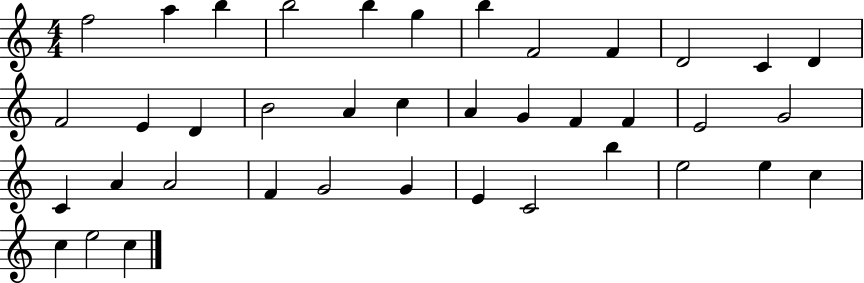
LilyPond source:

{
  \clef treble
  \numericTimeSignature
  \time 4/4
  \key c \major
  f''2 a''4 b''4 | b''2 b''4 g''4 | b''4 f'2 f'4 | d'2 c'4 d'4 | \break f'2 e'4 d'4 | b'2 a'4 c''4 | a'4 g'4 f'4 f'4 | e'2 g'2 | \break c'4 a'4 a'2 | f'4 g'2 g'4 | e'4 c'2 b''4 | e''2 e''4 c''4 | \break c''4 e''2 c''4 | \bar "|."
}